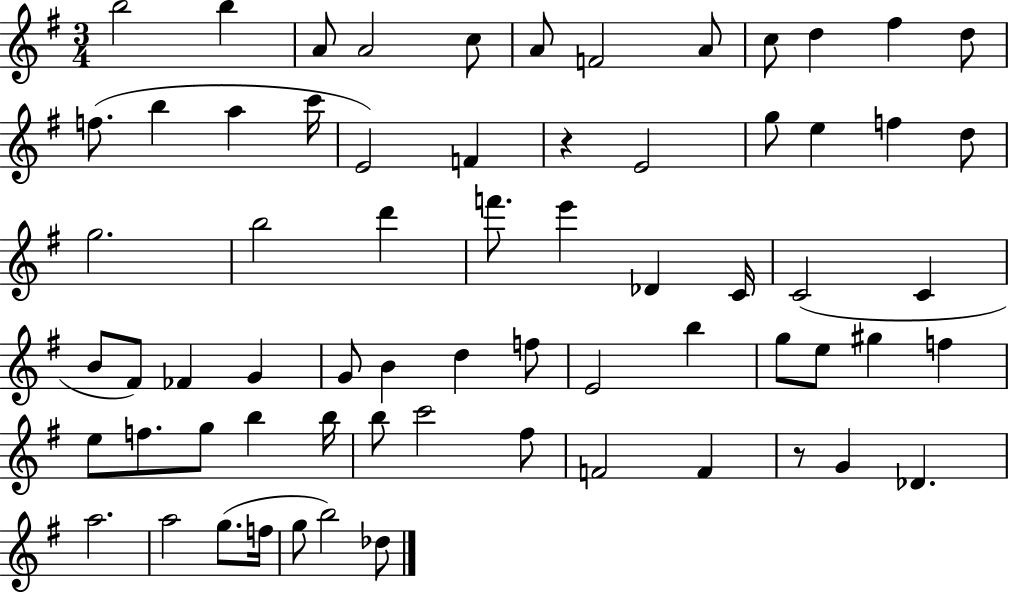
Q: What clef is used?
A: treble